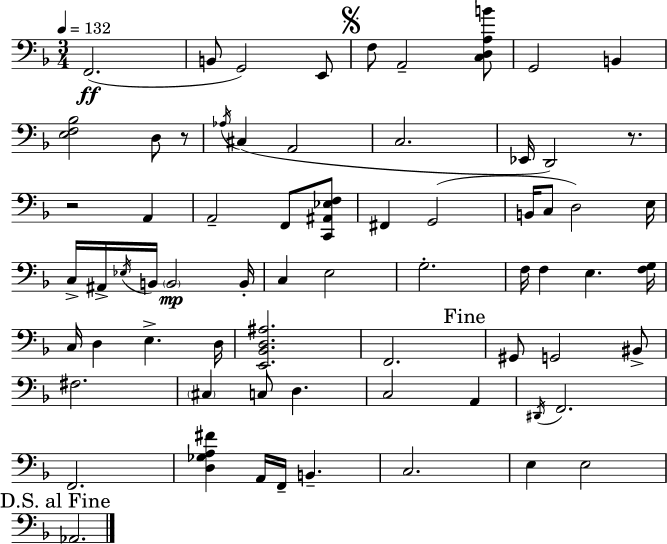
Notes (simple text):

F2/h. B2/e G2/h E2/e F3/e A2/h [C3,D3,A3,B4]/e G2/h B2/q [E3,F3,Bb3]/h D3/e R/e {Ab3/s} C#3/q A2/h C3/h. Eb2/s D2/h R/e. R/h A2/q A2/h F2/e [C2,A#2,Eb3,F3]/e F#2/q G2/h B2/s C3/e D3/h E3/s C3/s A#2/s {Eb3/s} B2/s B2/h B2/s C3/q E3/h G3/h. F3/s F3/q E3/q. [F3,G3]/s C3/s D3/q E3/q. D3/s [E2,Bb2,D3,A#3]/h. F2/h. G#2/e G2/h B#2/e F#3/h. C#3/q C3/e D3/q. C3/h A2/q {D#2/s} F2/h. F2/h. [D3,Gb3,A3,F#4]/q A2/s F2/s B2/q. C3/h. E3/q E3/h Ab2/h.